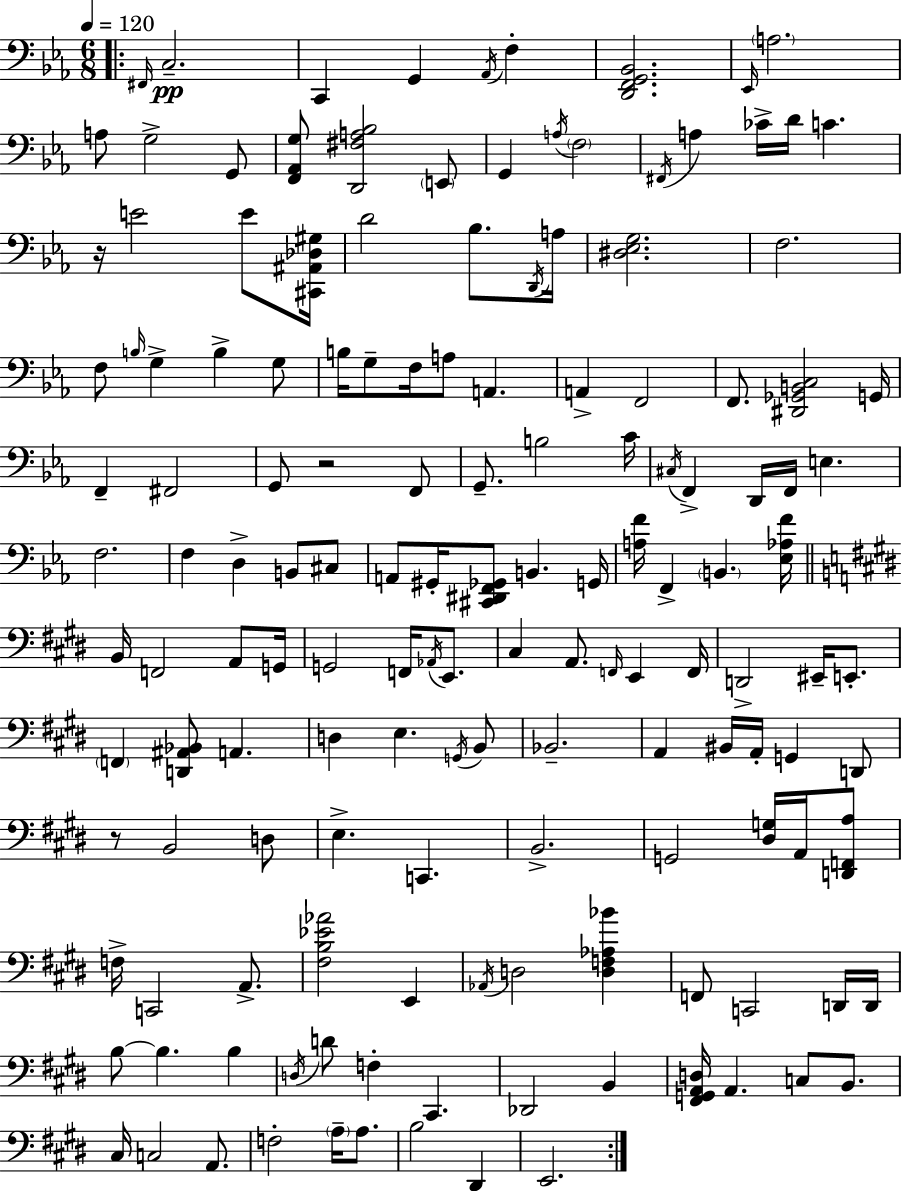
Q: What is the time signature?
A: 6/8